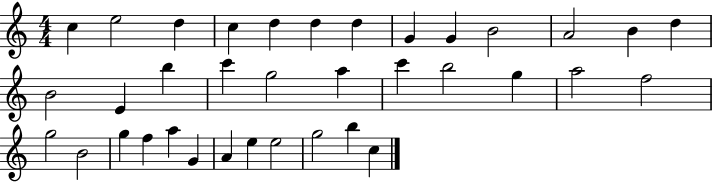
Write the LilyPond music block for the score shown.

{
  \clef treble
  \numericTimeSignature
  \time 4/4
  \key c \major
  c''4 e''2 d''4 | c''4 d''4 d''4 d''4 | g'4 g'4 b'2 | a'2 b'4 d''4 | \break b'2 e'4 b''4 | c'''4 g''2 a''4 | c'''4 b''2 g''4 | a''2 f''2 | \break g''2 b'2 | g''4 f''4 a''4 g'4 | a'4 e''4 e''2 | g''2 b''4 c''4 | \break \bar "|."
}